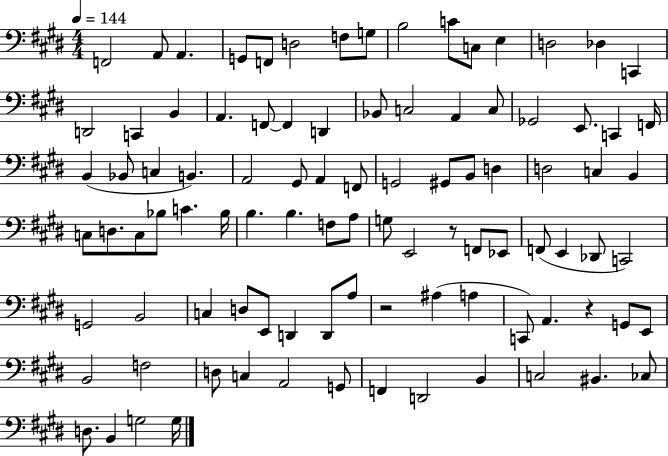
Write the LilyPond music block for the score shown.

{
  \clef bass
  \numericTimeSignature
  \time 4/4
  \key e \major
  \tempo 4 = 144
  f,2 a,8 a,4. | g,8 f,8 d2 f8 g8 | b2 c'8 c8 e4 | d2 des4 c,4 | \break d,2 c,4 b,4 | a,4. f,8~ f,4 d,4 | bes,8 c2 a,4 c8 | ges,2 e,8. c,4 f,16 | \break b,4( bes,8 c4 b,4.) | a,2 gis,8 a,4 f,8 | g,2 gis,8 b,8 d4 | d2 c4 b,4 | \break c8 d8. c8 bes8 c'4. bes16 | b4. b4. f8 a8 | g8 e,2 r8 f,8 ees,8 | f,8( e,4 des,8 c,2) | \break g,2 b,2 | c4 d8 e,8 d,4 d,8 a8 | r2 ais4( a4 | c,8) a,4. r4 g,8 e,8 | \break b,2 f2 | d8 c4 a,2 g,8 | f,4 d,2 b,4 | c2 bis,4. ces8 | \break d8. b,4 g2 g16 | \bar "|."
}